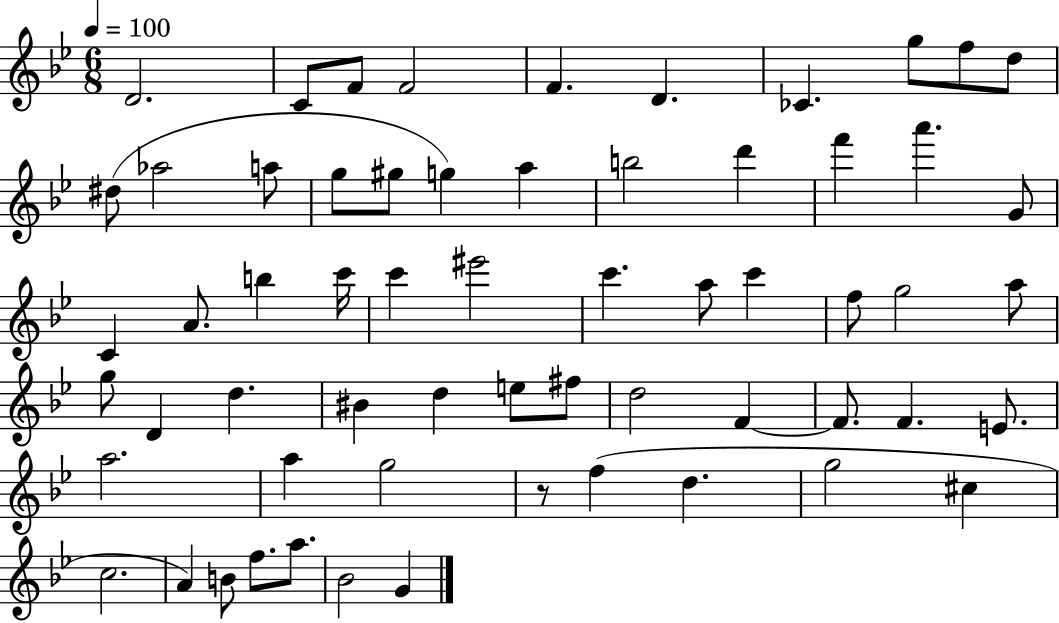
{
  \clef treble
  \numericTimeSignature
  \time 6/8
  \key bes \major
  \tempo 4 = 100
  d'2. | c'8 f'8 f'2 | f'4. d'4. | ces'4. g''8 f''8 d''8 | \break dis''8( aes''2 a''8 | g''8 gis''8 g''4) a''4 | b''2 d'''4 | f'''4 a'''4. g'8 | \break c'4 a'8. b''4 c'''16 | c'''4 eis'''2 | c'''4. a''8 c'''4 | f''8 g''2 a''8 | \break g''8 d'4 d''4. | bis'4 d''4 e''8 fis''8 | d''2 f'4~ | f'8. f'4. e'8. | \break a''2. | a''4 g''2 | r8 f''4( d''4. | g''2 cis''4 | \break c''2. | a'4) b'8 f''8. a''8. | bes'2 g'4 | \bar "|."
}